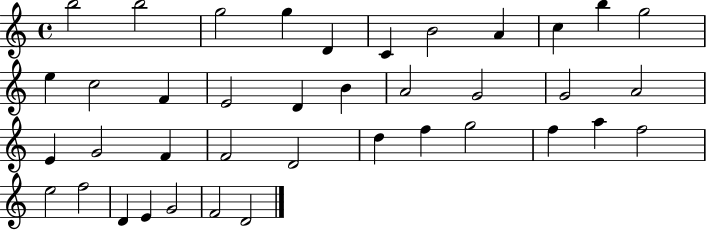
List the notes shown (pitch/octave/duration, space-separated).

B5/h B5/h G5/h G5/q D4/q C4/q B4/h A4/q C5/q B5/q G5/h E5/q C5/h F4/q E4/h D4/q B4/q A4/h G4/h G4/h A4/h E4/q G4/h F4/q F4/h D4/h D5/q F5/q G5/h F5/q A5/q F5/h E5/h F5/h D4/q E4/q G4/h F4/h D4/h